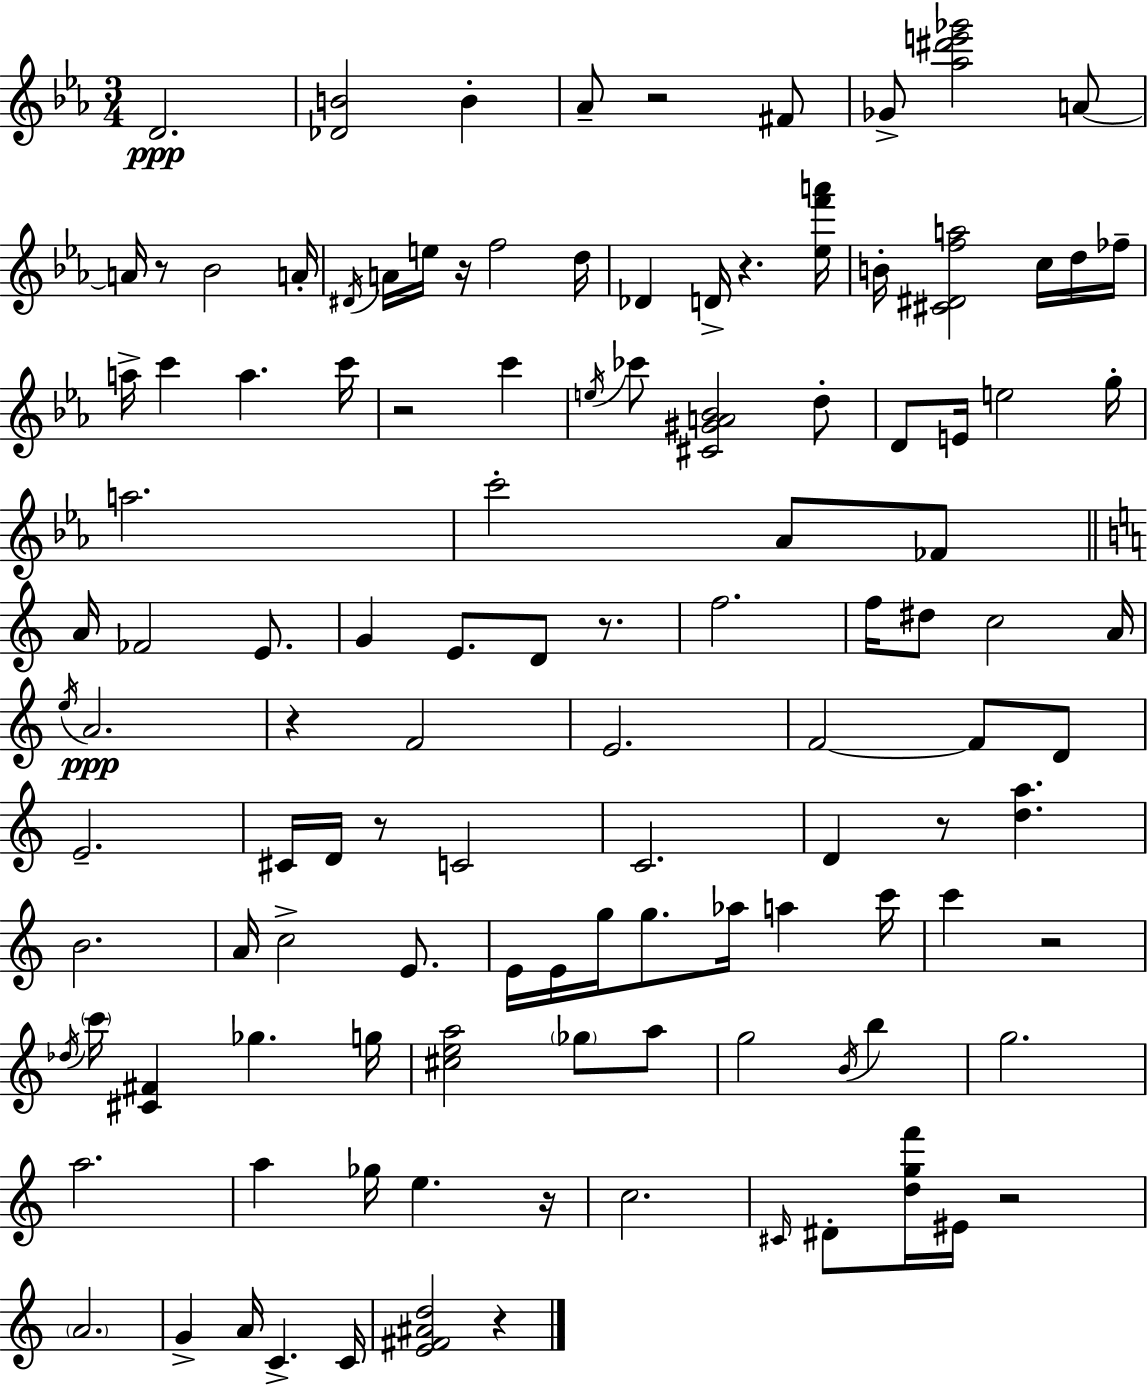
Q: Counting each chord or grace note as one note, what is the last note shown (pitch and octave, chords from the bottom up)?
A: [E4,F#4,A#4,D5]